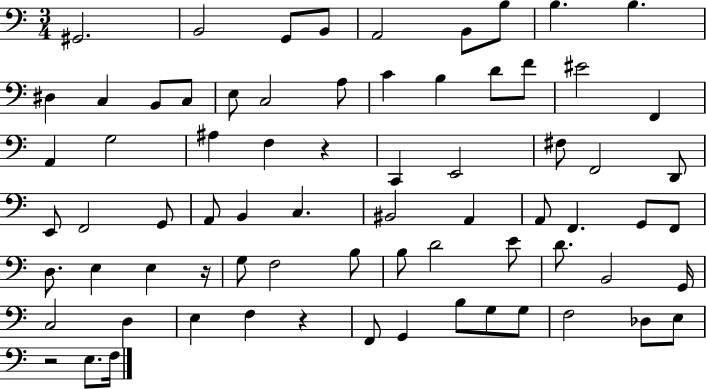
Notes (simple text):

G#2/h. B2/h G2/e B2/e A2/h B2/e B3/e B3/q. B3/q. D#3/q C3/q B2/e C3/e E3/e C3/h A3/e C4/q B3/q D4/e F4/e E#4/h F2/q A2/q G3/h A#3/q F3/q R/q C2/q E2/h F#3/e F2/h D2/e E2/e F2/h G2/e A2/e B2/q C3/q. B#2/h A2/q A2/e F2/q. G2/e F2/e D3/e. E3/q E3/q R/s G3/e F3/h B3/e B3/e D4/h E4/e D4/e. B2/h G2/s C3/h D3/q E3/q F3/q R/q F2/e G2/q B3/e G3/e G3/e F3/h Db3/e E3/e R/h E3/e. F3/s